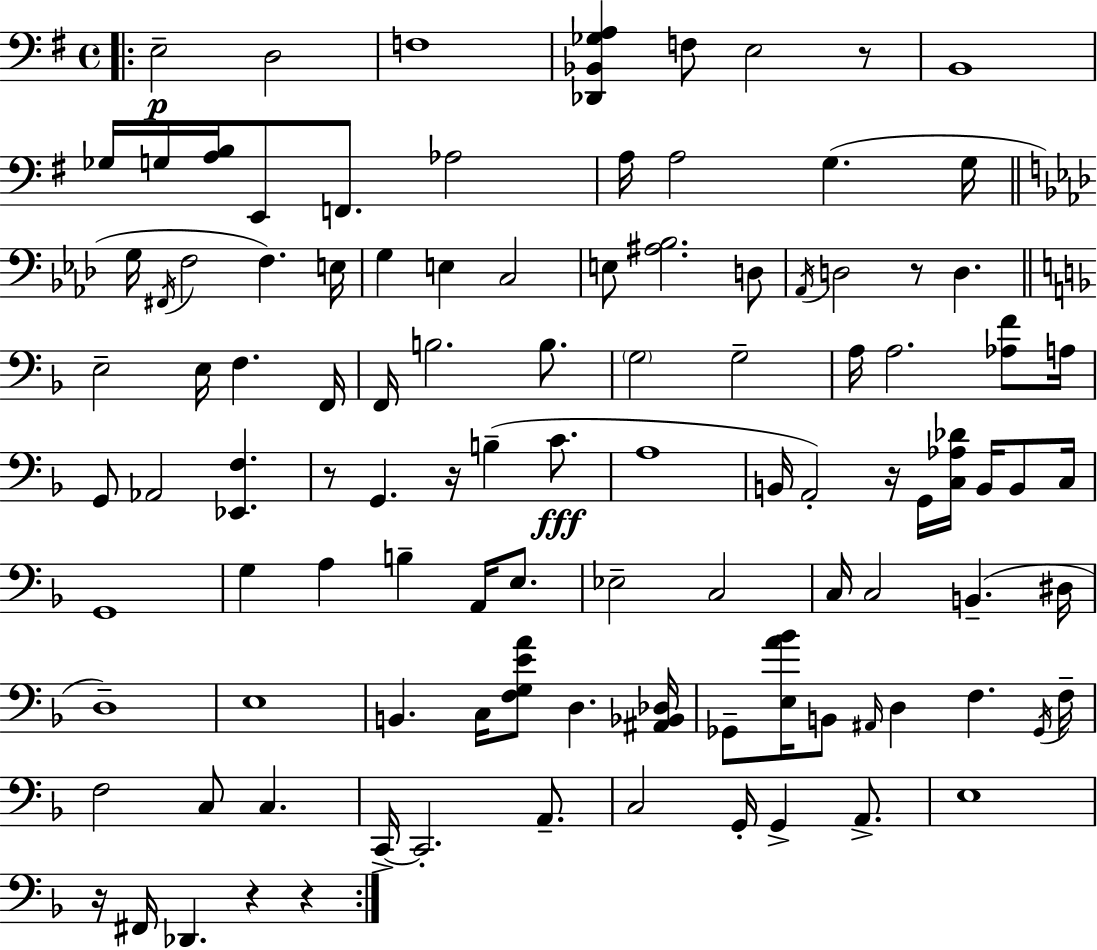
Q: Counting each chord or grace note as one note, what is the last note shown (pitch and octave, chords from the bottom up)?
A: Db2